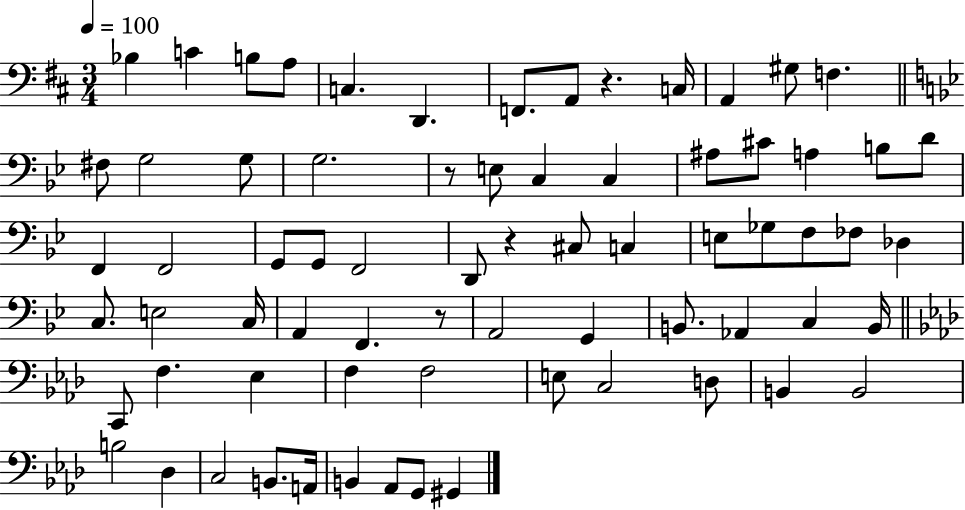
{
  \clef bass
  \numericTimeSignature
  \time 3/4
  \key d \major
  \tempo 4 = 100
  bes4 c'4 b8 a8 | c4. d,4. | f,8. a,8 r4. c16 | a,4 gis8 f4. | \break \bar "||" \break \key bes \major fis8 g2 g8 | g2. | r8 e8 c4 c4 | ais8 cis'8 a4 b8 d'8 | \break f,4 f,2 | g,8 g,8 f,2 | d,8 r4 cis8 c4 | e8 ges8 f8 fes8 des4 | \break c8. e2 c16 | a,4 f,4. r8 | a,2 g,4 | b,8. aes,4 c4 b,16 | \break \bar "||" \break \key f \minor c,8 f4. ees4 | f4 f2 | e8 c2 d8 | b,4 b,2 | \break b2 des4 | c2 b,8. a,16 | b,4 aes,8 g,8 gis,4 | \bar "|."
}